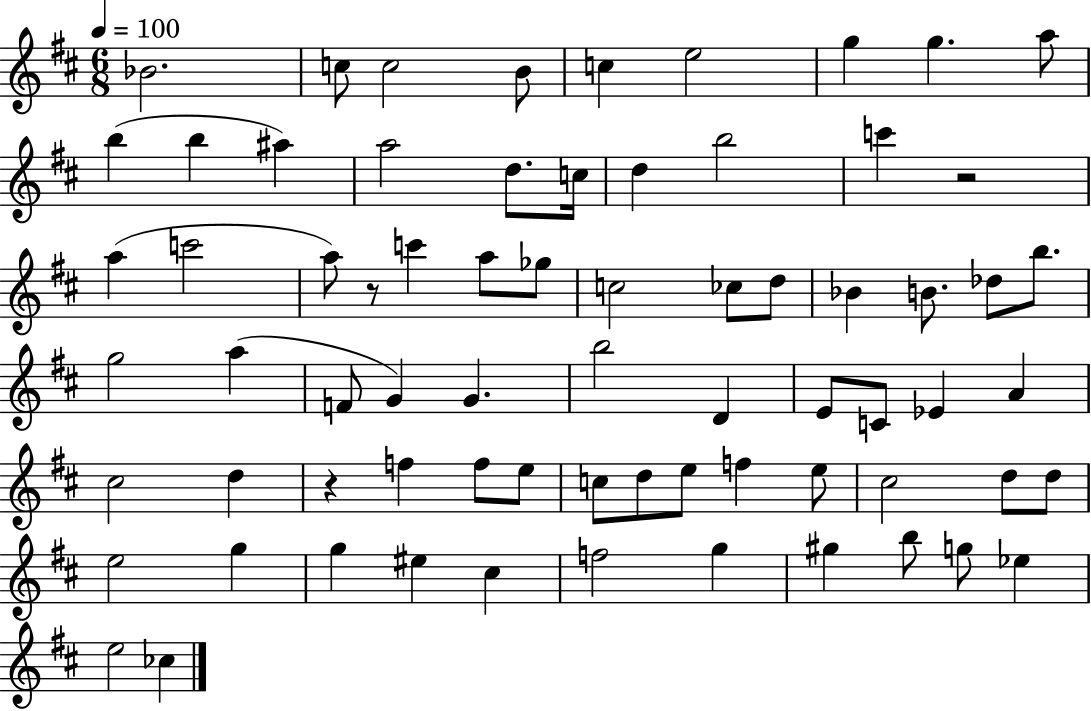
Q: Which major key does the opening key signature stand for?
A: D major